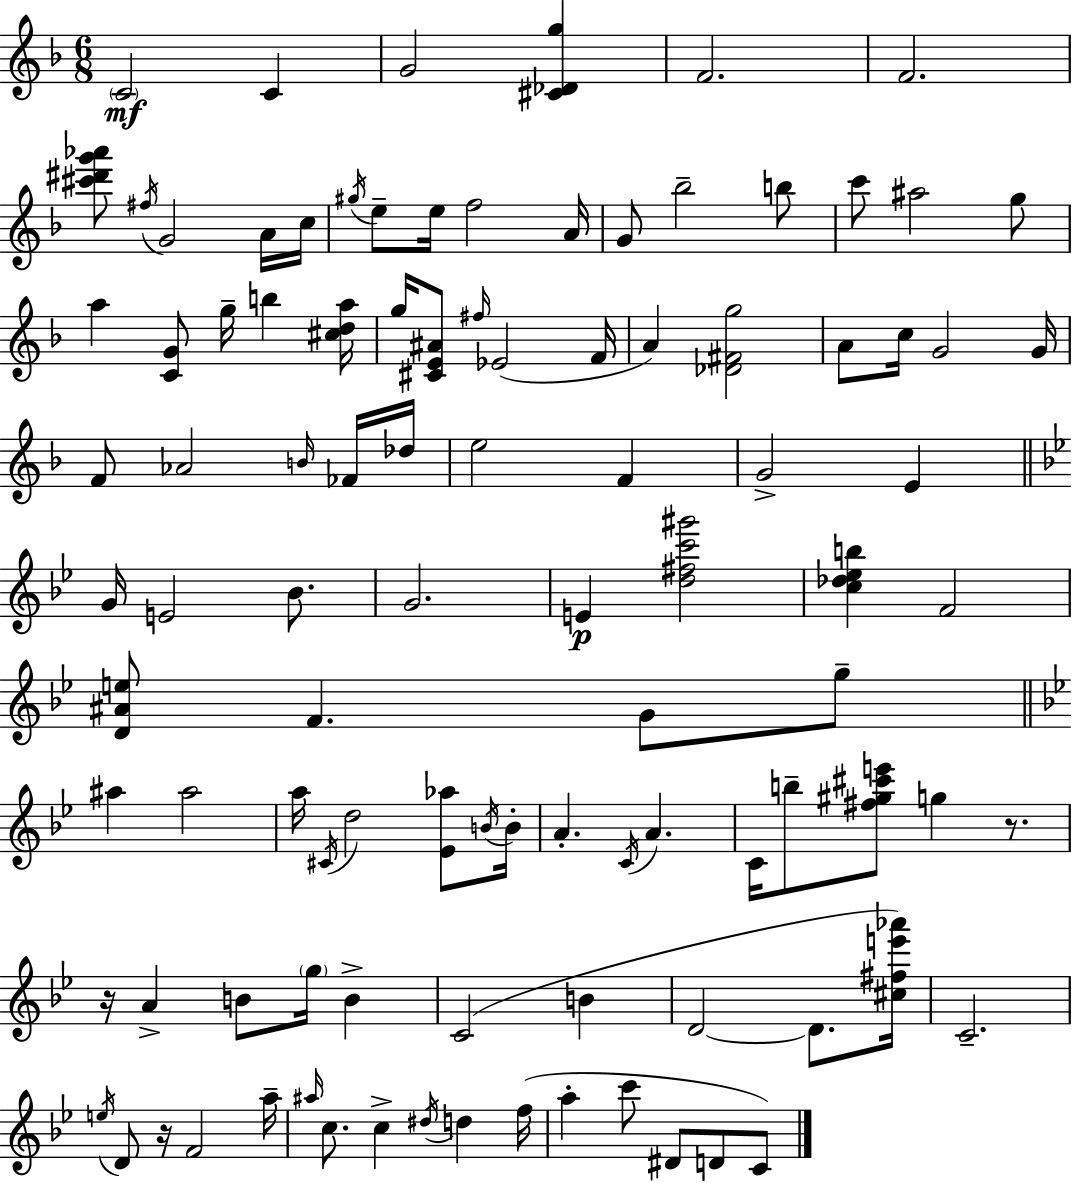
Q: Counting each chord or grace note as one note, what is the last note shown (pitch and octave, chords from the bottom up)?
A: C4